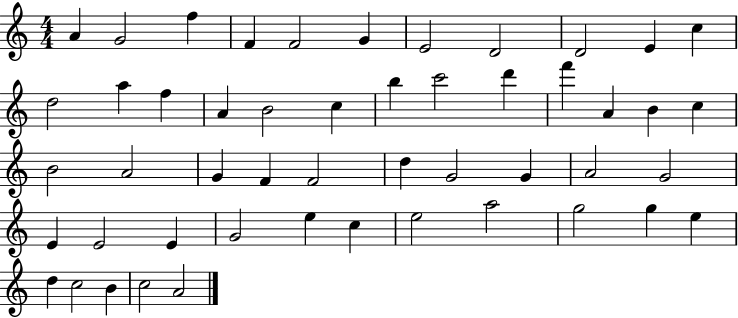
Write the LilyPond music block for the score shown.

{
  \clef treble
  \numericTimeSignature
  \time 4/4
  \key c \major
  a'4 g'2 f''4 | f'4 f'2 g'4 | e'2 d'2 | d'2 e'4 c''4 | \break d''2 a''4 f''4 | a'4 b'2 c''4 | b''4 c'''2 d'''4 | f'''4 a'4 b'4 c''4 | \break b'2 a'2 | g'4 f'4 f'2 | d''4 g'2 g'4 | a'2 g'2 | \break e'4 e'2 e'4 | g'2 e''4 c''4 | e''2 a''2 | g''2 g''4 e''4 | \break d''4 c''2 b'4 | c''2 a'2 | \bar "|."
}